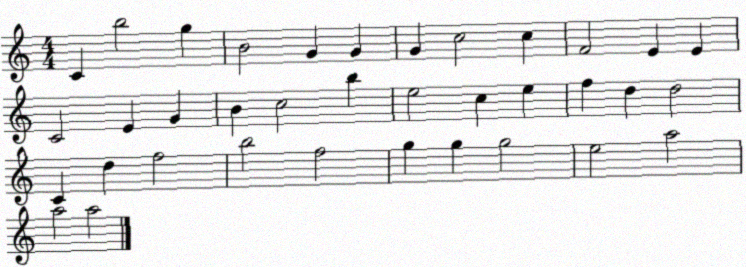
X:1
T:
M:4/4
L:1/8
K:C
C2 b4 g2 | B4 G2 G2 | G2 c4 c2 | F4 E2 E2 |
C4 E2 G2 | B2 c4 b2 | e4 c2 e2 | f2 d2 d4 |
C2 d2 f4 | b4 f4 | g2 g2 g4 | e4 a4 |
a4 a4 |]